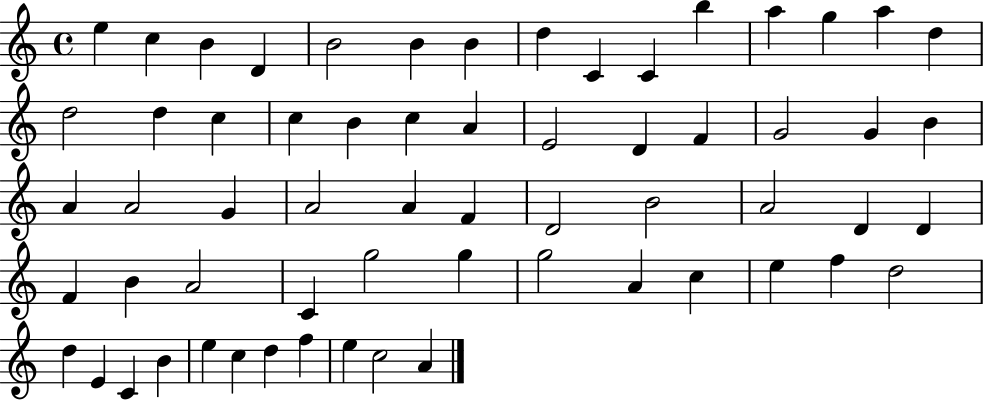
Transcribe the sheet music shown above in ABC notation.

X:1
T:
M:C
L:1/8
K:C
e2 c2 B2 D2 | B4 B2 B2 | d2 C2 C2 b2 | a2 g2 a2 d2 |
d4 d2 c2 | c2 B2 c2 A2 | E4 D2 F2 | G4 G2 B2 |
A2 A4 G2 | A4 A2 F2 | D4 B4 | A4 D2 D2 |
F2 B2 A4 | C2 g4 g2 | g4 A2 c2 | e2 f2 d4 |
d2 E2 C2 B2 | e2 c2 d2 f2 | e2 c4 A2 |]